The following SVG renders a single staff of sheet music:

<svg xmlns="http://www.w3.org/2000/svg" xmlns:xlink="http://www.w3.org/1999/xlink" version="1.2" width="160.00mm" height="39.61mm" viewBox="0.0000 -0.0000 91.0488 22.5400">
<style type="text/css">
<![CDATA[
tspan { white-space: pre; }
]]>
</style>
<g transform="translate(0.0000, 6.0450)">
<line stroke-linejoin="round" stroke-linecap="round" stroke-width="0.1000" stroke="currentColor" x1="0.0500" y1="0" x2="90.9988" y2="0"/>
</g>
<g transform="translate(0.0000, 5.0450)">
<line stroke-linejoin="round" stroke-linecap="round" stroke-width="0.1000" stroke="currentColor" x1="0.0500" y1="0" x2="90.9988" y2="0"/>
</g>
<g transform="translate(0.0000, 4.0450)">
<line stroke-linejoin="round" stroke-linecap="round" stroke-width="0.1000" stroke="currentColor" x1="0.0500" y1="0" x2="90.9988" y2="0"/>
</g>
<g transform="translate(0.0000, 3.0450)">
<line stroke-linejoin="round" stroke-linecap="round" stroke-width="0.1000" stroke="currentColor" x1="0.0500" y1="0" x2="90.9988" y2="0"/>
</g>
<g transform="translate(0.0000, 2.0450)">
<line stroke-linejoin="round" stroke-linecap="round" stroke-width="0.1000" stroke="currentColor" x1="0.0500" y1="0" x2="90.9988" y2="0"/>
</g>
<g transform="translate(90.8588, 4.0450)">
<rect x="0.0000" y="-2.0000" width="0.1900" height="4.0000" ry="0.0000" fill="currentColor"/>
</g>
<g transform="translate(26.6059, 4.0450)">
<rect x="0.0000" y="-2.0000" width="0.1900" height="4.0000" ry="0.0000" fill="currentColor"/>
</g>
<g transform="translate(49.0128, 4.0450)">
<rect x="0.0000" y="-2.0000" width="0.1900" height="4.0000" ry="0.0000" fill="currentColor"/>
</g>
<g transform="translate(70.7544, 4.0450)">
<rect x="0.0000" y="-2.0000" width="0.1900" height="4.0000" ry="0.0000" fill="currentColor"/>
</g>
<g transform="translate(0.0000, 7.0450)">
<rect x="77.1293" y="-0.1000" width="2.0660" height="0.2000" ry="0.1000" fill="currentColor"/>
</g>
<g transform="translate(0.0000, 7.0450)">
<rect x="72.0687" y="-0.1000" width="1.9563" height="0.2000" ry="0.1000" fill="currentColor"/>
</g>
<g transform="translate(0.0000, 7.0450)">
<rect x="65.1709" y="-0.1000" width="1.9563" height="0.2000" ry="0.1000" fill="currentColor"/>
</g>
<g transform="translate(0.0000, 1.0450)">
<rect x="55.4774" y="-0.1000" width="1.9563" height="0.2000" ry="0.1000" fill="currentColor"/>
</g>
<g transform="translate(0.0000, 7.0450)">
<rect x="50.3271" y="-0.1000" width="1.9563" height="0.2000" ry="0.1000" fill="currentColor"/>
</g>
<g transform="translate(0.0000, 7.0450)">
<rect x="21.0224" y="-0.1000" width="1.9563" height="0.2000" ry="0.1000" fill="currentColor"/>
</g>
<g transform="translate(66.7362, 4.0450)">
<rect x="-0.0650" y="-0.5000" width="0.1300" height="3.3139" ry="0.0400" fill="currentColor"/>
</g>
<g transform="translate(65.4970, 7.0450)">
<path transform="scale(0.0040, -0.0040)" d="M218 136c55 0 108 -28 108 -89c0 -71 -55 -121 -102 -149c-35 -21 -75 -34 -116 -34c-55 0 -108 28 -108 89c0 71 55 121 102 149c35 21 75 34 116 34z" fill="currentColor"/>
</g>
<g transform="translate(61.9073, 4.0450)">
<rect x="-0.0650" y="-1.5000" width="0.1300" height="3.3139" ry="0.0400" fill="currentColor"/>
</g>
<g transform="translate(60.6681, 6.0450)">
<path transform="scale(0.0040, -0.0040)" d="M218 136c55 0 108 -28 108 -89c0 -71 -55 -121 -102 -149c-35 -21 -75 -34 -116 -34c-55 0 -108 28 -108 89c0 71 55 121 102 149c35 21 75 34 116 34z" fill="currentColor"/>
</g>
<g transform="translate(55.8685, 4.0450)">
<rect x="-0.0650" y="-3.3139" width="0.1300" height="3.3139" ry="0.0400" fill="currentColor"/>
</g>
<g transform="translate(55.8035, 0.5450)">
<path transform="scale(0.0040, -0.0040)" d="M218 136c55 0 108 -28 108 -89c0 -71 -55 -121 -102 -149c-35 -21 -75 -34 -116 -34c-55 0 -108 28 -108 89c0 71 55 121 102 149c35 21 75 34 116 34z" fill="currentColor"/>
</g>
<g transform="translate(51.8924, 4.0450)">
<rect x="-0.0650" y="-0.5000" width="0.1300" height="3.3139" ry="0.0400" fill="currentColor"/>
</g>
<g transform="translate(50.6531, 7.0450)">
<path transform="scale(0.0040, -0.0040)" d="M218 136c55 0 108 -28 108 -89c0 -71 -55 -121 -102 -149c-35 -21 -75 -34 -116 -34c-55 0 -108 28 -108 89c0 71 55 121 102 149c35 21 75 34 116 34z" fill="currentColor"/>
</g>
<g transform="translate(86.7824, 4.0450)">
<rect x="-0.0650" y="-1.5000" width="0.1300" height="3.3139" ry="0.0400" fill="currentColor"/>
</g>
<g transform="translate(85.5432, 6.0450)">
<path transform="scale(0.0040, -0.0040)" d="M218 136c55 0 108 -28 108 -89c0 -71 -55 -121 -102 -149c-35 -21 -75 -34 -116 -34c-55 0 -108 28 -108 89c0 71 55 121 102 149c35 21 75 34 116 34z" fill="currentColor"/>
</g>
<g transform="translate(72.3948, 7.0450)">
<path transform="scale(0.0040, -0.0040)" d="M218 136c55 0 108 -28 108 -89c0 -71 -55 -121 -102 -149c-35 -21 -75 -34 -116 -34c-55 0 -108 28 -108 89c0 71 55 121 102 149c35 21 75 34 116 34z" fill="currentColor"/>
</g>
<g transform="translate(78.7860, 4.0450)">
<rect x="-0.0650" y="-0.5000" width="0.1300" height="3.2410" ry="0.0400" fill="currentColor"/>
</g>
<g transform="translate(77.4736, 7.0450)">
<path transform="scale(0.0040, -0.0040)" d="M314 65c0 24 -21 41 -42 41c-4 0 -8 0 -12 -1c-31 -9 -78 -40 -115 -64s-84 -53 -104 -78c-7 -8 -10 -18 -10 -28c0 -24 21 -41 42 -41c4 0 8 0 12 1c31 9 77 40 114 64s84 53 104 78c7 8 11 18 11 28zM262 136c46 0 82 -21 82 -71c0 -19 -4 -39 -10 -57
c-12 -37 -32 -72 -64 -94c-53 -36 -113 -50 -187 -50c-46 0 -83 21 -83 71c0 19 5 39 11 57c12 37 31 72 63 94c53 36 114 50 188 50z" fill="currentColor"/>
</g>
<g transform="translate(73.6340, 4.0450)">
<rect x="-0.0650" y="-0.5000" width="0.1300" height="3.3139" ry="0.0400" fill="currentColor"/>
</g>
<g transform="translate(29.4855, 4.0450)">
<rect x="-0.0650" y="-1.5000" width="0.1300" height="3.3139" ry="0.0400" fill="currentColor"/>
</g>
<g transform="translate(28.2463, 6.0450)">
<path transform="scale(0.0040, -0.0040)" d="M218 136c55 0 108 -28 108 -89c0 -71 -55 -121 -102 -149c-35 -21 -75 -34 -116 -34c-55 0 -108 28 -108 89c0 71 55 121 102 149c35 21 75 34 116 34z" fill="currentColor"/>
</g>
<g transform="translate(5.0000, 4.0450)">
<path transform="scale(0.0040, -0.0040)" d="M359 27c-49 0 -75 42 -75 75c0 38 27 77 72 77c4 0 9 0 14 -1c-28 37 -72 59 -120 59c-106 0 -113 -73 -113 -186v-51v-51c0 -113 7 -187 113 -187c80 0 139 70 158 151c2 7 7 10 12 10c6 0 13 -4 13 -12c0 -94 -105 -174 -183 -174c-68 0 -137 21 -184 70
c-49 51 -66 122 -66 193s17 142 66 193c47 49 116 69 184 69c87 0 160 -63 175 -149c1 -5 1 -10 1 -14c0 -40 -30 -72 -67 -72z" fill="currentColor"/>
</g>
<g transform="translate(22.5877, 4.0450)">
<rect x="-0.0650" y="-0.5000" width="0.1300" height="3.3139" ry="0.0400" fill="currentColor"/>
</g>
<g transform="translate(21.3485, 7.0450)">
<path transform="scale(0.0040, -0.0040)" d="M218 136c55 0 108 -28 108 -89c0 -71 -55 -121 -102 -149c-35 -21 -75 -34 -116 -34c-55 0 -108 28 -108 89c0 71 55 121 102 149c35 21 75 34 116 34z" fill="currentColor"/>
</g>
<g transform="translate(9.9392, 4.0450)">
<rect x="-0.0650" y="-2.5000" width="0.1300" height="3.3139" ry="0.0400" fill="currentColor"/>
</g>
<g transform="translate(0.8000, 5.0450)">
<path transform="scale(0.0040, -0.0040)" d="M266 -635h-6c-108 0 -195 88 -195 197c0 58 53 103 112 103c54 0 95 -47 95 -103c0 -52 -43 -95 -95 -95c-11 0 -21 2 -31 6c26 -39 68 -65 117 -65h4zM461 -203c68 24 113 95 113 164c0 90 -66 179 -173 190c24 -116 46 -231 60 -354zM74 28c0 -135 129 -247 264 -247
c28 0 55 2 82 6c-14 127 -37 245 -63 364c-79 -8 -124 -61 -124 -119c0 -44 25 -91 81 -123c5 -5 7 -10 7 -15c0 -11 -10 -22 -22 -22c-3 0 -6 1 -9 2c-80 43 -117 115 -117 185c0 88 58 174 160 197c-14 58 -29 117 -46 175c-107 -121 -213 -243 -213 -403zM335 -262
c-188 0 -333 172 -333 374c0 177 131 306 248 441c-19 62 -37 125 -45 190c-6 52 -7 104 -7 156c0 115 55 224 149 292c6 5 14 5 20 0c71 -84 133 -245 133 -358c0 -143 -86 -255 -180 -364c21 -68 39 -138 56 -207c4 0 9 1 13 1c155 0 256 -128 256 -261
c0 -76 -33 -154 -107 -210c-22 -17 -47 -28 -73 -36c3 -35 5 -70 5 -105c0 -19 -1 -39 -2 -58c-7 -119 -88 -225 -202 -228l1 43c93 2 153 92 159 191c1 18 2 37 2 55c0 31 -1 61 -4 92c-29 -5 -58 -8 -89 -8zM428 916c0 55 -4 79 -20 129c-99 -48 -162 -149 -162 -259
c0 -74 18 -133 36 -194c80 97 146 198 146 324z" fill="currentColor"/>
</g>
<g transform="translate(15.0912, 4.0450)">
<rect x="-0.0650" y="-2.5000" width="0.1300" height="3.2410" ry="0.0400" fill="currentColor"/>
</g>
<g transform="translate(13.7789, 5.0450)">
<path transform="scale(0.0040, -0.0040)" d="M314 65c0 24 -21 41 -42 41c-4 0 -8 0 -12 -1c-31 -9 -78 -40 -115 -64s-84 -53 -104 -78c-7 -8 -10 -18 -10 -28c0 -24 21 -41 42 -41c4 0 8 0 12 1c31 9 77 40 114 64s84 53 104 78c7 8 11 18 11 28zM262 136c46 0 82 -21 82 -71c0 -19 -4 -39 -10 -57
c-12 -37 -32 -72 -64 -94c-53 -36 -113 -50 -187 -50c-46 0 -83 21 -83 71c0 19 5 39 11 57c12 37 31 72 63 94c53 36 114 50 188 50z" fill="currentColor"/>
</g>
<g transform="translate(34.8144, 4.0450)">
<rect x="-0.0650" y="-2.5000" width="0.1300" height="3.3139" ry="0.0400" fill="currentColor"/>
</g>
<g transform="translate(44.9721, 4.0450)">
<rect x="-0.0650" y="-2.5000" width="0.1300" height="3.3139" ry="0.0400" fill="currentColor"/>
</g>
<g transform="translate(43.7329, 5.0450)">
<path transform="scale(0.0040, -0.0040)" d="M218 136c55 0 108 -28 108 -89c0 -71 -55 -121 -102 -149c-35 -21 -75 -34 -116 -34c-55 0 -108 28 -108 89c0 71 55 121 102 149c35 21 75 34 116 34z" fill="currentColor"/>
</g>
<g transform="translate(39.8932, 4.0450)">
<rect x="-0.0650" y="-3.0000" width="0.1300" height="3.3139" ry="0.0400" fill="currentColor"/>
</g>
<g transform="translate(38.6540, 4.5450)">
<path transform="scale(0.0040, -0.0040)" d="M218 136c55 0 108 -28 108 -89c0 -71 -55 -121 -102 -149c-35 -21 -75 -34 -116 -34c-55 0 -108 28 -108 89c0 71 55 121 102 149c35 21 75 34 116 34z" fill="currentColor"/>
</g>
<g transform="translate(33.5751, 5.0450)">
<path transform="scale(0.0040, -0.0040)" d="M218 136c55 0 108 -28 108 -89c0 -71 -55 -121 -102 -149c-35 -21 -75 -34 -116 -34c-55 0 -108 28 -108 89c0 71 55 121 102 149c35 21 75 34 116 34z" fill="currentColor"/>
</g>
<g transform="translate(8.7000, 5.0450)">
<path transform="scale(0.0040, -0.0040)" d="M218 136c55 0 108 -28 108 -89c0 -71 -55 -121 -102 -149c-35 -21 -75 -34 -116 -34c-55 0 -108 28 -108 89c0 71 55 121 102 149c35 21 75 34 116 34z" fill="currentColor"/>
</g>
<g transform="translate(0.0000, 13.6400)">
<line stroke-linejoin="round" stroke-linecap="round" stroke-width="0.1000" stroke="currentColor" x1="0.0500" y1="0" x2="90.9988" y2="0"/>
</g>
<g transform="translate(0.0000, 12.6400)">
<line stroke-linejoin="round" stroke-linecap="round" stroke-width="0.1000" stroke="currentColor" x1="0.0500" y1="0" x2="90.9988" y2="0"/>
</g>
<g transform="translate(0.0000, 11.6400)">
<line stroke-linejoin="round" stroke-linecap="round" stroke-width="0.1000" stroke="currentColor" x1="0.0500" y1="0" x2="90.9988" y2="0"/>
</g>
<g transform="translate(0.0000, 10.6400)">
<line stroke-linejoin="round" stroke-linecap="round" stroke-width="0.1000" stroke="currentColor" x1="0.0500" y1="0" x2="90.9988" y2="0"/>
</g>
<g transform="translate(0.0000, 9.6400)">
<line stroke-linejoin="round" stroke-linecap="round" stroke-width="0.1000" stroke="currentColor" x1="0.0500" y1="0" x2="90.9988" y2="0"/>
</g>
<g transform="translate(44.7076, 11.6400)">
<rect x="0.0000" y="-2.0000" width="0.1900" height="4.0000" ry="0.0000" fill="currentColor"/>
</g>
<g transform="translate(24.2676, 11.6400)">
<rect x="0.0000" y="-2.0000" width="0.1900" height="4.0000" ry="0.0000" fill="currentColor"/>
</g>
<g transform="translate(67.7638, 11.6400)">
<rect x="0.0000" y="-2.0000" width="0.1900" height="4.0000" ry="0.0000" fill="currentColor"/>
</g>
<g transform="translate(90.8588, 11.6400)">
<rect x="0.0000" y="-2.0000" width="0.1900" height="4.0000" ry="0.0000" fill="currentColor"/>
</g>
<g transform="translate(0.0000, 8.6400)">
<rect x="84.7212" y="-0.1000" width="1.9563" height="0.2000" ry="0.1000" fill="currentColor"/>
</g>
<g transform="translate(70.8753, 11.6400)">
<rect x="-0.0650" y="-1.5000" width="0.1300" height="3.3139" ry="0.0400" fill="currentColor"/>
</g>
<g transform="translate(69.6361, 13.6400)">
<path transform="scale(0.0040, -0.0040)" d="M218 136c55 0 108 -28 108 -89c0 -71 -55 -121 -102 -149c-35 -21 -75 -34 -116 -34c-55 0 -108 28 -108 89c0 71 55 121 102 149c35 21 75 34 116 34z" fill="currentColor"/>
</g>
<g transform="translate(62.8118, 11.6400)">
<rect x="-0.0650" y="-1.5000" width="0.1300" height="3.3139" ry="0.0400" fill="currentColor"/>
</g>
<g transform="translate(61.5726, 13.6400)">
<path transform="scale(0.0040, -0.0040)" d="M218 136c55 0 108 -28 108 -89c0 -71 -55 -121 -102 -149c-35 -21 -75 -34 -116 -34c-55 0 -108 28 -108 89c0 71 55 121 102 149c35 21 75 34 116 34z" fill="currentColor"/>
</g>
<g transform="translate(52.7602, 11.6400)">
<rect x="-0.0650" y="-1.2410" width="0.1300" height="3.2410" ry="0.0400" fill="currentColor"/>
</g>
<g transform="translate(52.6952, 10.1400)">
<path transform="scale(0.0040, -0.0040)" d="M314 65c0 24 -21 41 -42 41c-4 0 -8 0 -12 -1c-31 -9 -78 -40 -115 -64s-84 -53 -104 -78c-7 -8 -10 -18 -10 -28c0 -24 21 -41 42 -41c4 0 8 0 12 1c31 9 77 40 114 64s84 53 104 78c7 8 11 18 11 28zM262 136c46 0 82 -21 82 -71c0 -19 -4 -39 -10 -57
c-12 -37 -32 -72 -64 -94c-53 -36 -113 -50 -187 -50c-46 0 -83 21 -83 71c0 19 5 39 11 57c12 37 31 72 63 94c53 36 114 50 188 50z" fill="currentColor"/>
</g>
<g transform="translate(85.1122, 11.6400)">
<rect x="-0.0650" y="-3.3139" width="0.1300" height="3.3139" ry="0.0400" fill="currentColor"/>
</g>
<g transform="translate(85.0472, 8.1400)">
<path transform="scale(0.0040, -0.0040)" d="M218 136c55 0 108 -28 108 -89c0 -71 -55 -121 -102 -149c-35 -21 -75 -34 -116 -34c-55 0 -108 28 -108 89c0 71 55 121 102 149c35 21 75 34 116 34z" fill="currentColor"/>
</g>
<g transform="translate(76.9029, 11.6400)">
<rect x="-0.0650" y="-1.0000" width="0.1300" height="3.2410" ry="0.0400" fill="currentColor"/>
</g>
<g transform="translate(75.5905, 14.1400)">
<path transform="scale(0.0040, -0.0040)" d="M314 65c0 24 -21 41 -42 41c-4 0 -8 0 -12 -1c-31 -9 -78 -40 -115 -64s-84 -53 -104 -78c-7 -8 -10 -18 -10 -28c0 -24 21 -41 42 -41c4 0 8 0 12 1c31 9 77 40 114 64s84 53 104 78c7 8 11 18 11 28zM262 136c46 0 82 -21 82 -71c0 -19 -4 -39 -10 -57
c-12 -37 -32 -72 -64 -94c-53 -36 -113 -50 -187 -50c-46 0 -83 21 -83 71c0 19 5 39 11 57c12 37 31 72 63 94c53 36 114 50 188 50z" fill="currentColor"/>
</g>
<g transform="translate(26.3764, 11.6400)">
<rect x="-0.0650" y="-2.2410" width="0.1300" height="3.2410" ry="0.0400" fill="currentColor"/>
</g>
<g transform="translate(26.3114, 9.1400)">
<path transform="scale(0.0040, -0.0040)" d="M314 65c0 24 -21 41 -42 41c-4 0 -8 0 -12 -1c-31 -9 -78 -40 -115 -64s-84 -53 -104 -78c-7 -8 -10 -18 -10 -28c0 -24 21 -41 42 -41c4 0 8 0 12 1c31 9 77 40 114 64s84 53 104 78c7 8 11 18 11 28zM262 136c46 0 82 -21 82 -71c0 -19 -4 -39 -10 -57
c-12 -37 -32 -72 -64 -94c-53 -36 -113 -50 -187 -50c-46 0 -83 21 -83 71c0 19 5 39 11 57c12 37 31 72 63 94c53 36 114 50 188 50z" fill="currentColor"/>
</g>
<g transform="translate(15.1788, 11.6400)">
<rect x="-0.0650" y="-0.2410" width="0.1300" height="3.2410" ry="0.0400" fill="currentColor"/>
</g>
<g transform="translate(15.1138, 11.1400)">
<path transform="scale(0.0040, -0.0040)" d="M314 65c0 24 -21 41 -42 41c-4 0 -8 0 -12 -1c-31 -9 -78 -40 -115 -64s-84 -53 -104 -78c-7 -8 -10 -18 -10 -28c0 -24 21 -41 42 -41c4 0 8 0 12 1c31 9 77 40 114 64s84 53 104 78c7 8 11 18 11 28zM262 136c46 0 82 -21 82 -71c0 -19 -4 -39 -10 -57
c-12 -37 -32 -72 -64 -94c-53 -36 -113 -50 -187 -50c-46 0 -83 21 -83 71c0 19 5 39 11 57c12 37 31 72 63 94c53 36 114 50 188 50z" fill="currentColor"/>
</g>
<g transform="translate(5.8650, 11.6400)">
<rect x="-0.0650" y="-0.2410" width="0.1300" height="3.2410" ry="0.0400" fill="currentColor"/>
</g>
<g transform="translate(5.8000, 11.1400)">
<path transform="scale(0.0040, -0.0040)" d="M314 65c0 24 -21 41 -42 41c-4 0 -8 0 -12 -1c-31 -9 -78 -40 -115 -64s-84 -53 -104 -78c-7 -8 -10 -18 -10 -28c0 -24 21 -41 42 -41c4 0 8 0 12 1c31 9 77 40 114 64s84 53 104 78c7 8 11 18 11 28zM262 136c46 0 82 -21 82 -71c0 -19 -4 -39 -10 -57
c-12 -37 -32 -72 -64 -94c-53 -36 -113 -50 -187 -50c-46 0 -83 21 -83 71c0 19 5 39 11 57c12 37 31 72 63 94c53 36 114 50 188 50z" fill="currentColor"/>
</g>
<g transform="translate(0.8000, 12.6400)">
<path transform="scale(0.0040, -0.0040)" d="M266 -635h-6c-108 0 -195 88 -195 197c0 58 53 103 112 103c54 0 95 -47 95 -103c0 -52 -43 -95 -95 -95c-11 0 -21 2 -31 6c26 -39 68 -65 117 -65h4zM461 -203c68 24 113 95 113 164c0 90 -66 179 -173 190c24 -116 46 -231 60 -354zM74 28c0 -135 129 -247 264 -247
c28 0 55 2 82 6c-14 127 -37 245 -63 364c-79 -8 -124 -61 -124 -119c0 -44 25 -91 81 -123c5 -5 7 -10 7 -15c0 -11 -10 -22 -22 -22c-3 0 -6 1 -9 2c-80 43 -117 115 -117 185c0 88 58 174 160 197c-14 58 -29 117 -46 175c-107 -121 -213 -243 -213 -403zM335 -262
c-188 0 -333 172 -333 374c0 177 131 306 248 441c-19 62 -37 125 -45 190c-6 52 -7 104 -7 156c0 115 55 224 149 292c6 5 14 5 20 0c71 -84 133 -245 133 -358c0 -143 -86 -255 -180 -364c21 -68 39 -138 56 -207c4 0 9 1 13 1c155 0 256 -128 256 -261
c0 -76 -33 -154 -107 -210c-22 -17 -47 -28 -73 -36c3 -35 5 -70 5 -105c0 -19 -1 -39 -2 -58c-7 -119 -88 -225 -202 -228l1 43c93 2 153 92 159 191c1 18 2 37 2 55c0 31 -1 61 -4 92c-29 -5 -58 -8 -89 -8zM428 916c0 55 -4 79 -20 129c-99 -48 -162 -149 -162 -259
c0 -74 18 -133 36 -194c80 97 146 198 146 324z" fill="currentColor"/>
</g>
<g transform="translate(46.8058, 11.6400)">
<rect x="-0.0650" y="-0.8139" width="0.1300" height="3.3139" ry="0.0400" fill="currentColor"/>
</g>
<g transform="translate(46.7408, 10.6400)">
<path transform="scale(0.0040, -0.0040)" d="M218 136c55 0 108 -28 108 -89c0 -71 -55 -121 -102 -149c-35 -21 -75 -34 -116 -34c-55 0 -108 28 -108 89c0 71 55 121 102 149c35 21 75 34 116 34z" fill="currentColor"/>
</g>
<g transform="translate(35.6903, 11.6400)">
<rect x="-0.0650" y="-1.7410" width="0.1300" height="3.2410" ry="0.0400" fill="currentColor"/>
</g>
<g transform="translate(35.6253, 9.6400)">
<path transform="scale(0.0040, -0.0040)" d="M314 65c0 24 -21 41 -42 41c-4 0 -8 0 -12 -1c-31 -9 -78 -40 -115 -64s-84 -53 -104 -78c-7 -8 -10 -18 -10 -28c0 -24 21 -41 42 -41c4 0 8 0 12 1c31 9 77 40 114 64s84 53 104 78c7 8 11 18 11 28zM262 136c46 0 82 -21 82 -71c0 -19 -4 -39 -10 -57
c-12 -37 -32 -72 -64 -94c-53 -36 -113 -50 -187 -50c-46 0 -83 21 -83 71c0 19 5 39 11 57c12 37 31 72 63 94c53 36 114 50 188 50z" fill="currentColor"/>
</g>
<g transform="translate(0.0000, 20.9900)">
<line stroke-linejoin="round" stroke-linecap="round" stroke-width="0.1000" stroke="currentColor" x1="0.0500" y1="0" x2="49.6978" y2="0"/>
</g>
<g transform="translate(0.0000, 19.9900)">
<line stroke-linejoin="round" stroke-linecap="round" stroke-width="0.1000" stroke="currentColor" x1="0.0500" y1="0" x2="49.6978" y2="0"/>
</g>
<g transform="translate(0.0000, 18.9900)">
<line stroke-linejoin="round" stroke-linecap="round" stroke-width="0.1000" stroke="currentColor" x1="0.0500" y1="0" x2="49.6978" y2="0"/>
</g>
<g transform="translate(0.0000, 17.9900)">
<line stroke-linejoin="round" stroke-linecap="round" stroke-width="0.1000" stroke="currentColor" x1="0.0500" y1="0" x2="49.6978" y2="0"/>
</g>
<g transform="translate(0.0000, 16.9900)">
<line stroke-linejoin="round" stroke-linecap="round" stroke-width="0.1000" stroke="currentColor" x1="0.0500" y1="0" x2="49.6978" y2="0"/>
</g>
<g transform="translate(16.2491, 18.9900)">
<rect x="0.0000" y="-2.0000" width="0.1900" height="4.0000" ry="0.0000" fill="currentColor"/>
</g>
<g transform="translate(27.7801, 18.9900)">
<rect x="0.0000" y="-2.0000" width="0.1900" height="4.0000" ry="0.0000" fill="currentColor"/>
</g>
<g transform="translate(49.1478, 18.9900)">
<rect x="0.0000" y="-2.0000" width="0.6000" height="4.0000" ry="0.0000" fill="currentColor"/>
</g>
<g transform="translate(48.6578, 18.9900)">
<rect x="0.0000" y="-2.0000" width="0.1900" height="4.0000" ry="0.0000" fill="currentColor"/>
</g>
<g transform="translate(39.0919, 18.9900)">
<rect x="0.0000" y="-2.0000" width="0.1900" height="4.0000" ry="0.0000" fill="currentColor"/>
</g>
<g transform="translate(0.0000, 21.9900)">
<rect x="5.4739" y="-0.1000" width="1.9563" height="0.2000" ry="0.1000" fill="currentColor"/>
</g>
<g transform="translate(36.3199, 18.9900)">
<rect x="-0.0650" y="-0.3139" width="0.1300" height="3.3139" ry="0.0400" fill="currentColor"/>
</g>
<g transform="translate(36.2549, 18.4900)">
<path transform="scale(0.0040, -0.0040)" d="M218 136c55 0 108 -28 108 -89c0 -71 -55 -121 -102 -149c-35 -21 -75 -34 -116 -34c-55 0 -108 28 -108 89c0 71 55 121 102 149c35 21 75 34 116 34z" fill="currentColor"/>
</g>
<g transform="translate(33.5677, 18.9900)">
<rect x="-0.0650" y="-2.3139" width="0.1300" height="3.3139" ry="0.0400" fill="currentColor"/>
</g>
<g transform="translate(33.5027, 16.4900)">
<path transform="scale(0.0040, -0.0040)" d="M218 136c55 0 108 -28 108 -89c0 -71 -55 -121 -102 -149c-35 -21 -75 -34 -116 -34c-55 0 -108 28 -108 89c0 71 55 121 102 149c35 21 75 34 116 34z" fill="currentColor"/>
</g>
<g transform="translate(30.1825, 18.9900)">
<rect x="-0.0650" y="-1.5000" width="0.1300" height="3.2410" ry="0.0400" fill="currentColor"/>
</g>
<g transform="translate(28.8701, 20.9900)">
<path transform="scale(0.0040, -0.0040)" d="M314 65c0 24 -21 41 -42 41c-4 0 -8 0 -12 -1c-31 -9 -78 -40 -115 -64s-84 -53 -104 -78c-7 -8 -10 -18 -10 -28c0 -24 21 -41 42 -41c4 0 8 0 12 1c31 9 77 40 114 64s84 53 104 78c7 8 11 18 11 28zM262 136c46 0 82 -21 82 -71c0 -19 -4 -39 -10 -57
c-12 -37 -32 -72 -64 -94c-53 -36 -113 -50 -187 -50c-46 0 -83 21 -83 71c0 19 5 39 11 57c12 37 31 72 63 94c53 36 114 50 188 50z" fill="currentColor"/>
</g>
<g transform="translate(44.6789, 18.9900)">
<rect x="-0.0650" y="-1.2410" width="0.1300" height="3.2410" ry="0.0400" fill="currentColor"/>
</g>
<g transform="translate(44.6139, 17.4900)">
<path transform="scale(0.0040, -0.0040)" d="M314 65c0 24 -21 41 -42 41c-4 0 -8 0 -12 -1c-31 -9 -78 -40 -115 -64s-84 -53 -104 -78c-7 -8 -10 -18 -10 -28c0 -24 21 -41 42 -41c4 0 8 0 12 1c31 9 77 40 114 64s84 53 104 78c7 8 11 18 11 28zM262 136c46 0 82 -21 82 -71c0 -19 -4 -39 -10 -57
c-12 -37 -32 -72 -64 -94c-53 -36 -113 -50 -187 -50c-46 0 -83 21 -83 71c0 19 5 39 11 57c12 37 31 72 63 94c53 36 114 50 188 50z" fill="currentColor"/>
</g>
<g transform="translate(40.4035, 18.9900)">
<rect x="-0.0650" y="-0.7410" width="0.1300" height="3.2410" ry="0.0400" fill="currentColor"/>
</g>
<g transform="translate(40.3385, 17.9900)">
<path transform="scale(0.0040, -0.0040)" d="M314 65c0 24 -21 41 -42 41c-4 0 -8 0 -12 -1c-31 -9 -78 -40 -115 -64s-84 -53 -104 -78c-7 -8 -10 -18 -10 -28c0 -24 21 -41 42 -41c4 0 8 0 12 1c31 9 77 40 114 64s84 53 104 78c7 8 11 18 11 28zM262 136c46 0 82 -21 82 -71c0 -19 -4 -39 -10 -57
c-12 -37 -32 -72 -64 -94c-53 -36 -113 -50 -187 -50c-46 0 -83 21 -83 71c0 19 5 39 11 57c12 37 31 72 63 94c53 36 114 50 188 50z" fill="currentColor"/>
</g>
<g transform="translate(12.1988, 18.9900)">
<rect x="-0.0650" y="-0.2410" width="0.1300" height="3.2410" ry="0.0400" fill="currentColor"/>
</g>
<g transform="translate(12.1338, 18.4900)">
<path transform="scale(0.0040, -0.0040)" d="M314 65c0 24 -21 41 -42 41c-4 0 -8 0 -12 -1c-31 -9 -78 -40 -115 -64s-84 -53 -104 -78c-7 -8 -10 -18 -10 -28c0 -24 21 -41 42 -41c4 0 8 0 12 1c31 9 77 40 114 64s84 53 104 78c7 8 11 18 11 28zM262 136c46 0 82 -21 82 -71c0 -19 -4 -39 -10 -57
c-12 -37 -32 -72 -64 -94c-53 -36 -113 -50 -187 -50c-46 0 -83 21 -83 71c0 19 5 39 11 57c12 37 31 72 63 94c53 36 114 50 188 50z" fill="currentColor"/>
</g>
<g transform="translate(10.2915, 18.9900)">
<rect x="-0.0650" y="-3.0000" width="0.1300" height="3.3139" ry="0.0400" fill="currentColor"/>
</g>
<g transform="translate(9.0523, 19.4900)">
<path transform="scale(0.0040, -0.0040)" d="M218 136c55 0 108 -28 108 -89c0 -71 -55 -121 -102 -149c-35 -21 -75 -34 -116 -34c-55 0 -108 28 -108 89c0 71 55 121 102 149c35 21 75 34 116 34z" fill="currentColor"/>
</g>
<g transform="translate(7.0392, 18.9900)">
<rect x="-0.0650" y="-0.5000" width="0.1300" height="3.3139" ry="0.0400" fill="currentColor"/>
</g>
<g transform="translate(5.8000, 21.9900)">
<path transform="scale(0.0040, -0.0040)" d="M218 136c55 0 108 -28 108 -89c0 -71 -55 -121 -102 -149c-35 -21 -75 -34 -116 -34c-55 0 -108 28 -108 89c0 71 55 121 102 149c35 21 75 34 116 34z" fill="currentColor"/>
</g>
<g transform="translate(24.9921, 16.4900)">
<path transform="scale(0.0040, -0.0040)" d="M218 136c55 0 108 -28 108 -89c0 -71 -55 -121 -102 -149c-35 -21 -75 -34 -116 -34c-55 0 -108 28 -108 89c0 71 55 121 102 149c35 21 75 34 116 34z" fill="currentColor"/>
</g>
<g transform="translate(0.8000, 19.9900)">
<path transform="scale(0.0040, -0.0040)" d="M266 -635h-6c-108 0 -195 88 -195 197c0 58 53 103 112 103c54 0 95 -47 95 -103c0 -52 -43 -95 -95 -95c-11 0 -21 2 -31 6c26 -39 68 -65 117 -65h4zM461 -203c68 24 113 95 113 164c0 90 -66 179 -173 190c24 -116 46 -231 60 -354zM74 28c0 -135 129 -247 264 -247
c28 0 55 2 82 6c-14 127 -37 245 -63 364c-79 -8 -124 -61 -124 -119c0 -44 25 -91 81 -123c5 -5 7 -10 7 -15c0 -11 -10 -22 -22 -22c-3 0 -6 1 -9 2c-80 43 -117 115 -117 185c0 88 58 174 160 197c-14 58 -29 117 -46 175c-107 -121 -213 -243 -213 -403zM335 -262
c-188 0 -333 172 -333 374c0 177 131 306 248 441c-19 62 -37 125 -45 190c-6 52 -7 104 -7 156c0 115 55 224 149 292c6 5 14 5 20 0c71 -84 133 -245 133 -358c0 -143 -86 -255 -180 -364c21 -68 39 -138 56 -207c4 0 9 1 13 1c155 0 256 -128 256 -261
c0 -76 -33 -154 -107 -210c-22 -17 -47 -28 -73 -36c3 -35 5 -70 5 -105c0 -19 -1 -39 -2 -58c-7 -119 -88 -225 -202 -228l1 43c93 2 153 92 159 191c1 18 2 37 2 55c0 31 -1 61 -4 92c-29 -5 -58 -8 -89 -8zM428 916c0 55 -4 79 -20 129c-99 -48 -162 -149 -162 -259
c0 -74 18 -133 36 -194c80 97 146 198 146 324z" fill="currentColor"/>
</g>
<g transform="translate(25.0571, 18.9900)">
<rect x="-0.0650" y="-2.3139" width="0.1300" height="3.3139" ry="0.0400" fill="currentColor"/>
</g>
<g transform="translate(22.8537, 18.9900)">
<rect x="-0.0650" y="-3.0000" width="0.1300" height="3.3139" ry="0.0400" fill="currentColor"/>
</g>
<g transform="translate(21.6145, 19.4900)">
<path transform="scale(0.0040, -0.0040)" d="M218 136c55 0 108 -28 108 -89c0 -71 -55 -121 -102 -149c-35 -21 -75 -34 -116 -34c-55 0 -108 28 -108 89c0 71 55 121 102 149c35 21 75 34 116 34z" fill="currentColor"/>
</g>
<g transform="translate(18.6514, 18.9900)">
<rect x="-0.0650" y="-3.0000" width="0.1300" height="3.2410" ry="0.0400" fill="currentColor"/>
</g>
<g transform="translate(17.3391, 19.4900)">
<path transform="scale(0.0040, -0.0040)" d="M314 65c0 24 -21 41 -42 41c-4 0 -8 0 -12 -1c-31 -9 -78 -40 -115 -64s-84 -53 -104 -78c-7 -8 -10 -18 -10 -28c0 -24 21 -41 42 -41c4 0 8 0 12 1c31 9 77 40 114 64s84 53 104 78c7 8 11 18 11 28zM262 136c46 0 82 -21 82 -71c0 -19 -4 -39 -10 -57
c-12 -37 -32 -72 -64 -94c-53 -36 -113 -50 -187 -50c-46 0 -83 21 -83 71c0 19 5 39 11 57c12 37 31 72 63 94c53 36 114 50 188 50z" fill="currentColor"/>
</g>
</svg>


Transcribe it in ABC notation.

X:1
T:
M:C
L:1/8
K:C
G2 G4 C2 | E2 G2 A2 G2 | C2 b2 E2 C2 | C2 C4 E2 |
c4 c4 | g4 f4 | d2 e4 E2 | E2 D4 b2 |
C2 A2 c4 | A4 A2 g2 | E4 g2 c2 | d4 e4 |]